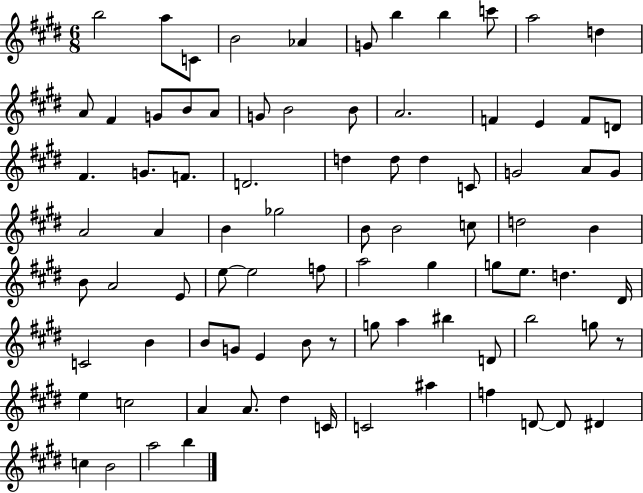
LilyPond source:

{
  \clef treble
  \numericTimeSignature
  \time 6/8
  \key e \major
  b''2 a''8 c'8 | b'2 aes'4 | g'8 b''4 b''4 c'''8 | a''2 d''4 | \break a'8 fis'4 g'8 b'8 a'8 | g'8 b'2 b'8 | a'2. | f'4 e'4 f'8 d'8 | \break fis'4. g'8. f'8. | d'2. | d''4 d''8 d''4 c'8 | g'2 a'8 g'8 | \break a'2 a'4 | b'4 ges''2 | b'8 b'2 c''8 | d''2 b'4 | \break b'8 a'2 e'8 | e''8~ e''2 f''8 | a''2 gis''4 | g''8 e''8. d''4. dis'16 | \break c'2 b'4 | b'8 g'8 e'4 b'8 r8 | g''8 a''4 bis''4 d'8 | b''2 g''8 r8 | \break e''4 c''2 | a'4 a'8. dis''4 c'16 | c'2 ais''4 | f''4 d'8~ d'8 dis'4 | \break c''4 b'2 | a''2 b''4 | \bar "|."
}